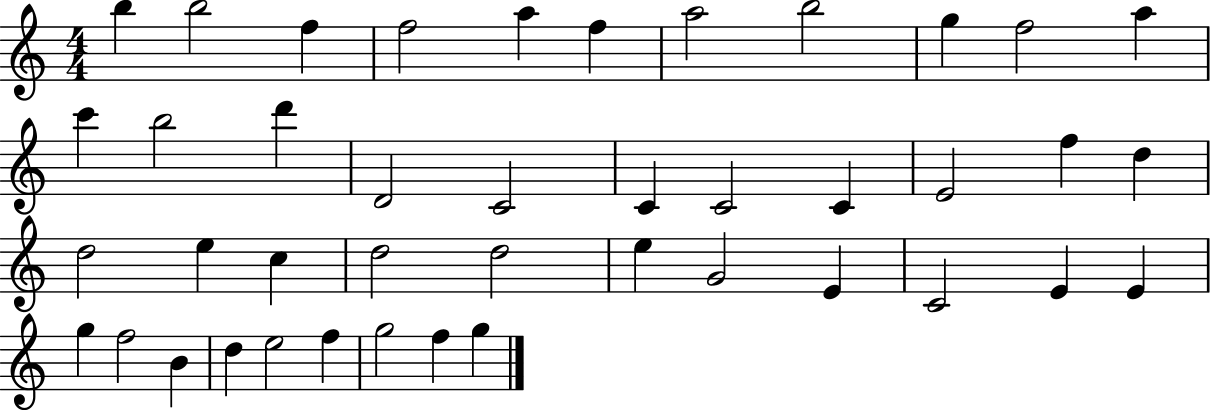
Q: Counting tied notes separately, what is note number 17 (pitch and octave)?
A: C4